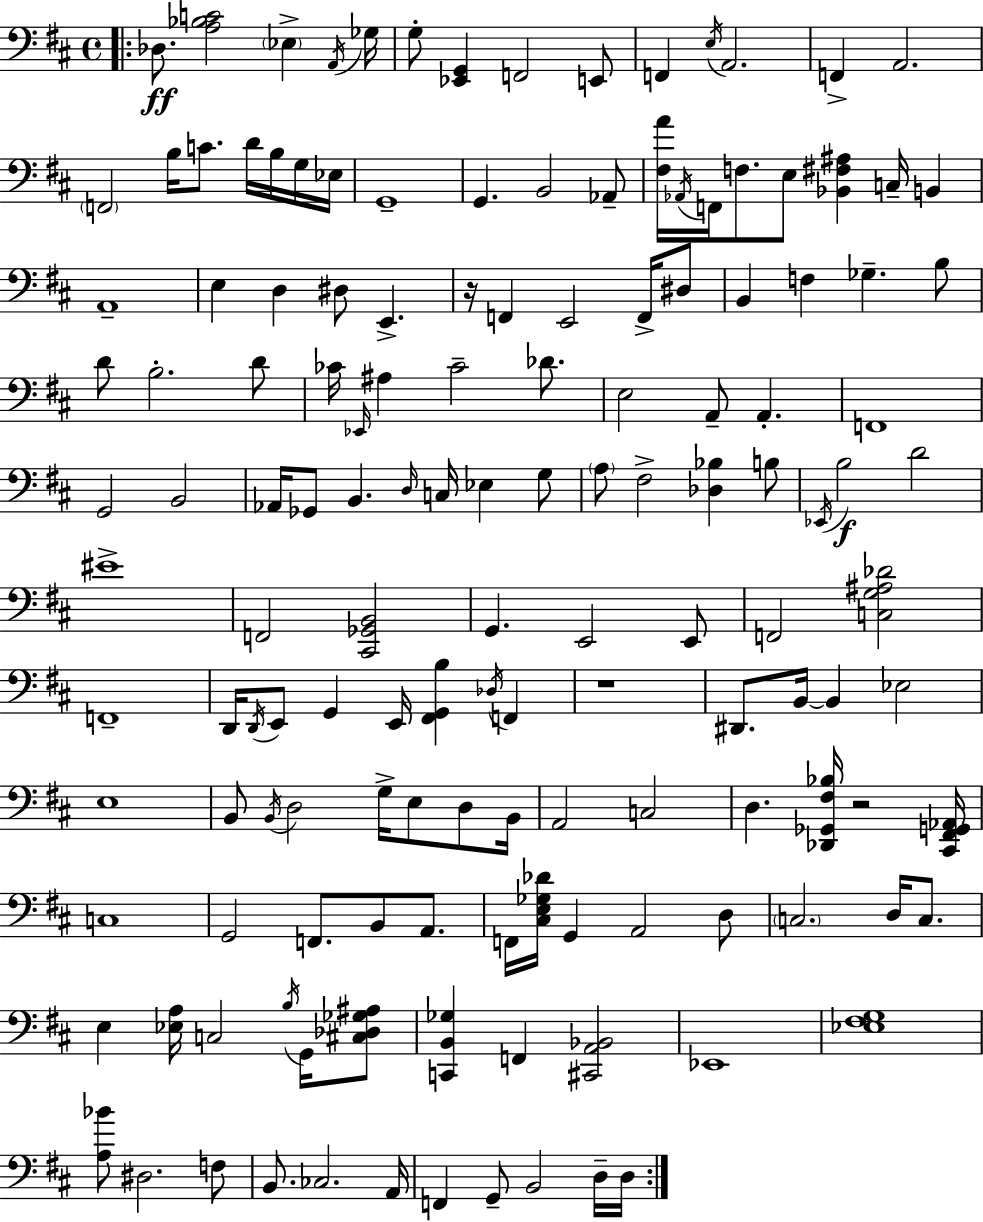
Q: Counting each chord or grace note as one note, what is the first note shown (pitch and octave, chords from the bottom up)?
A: Db3